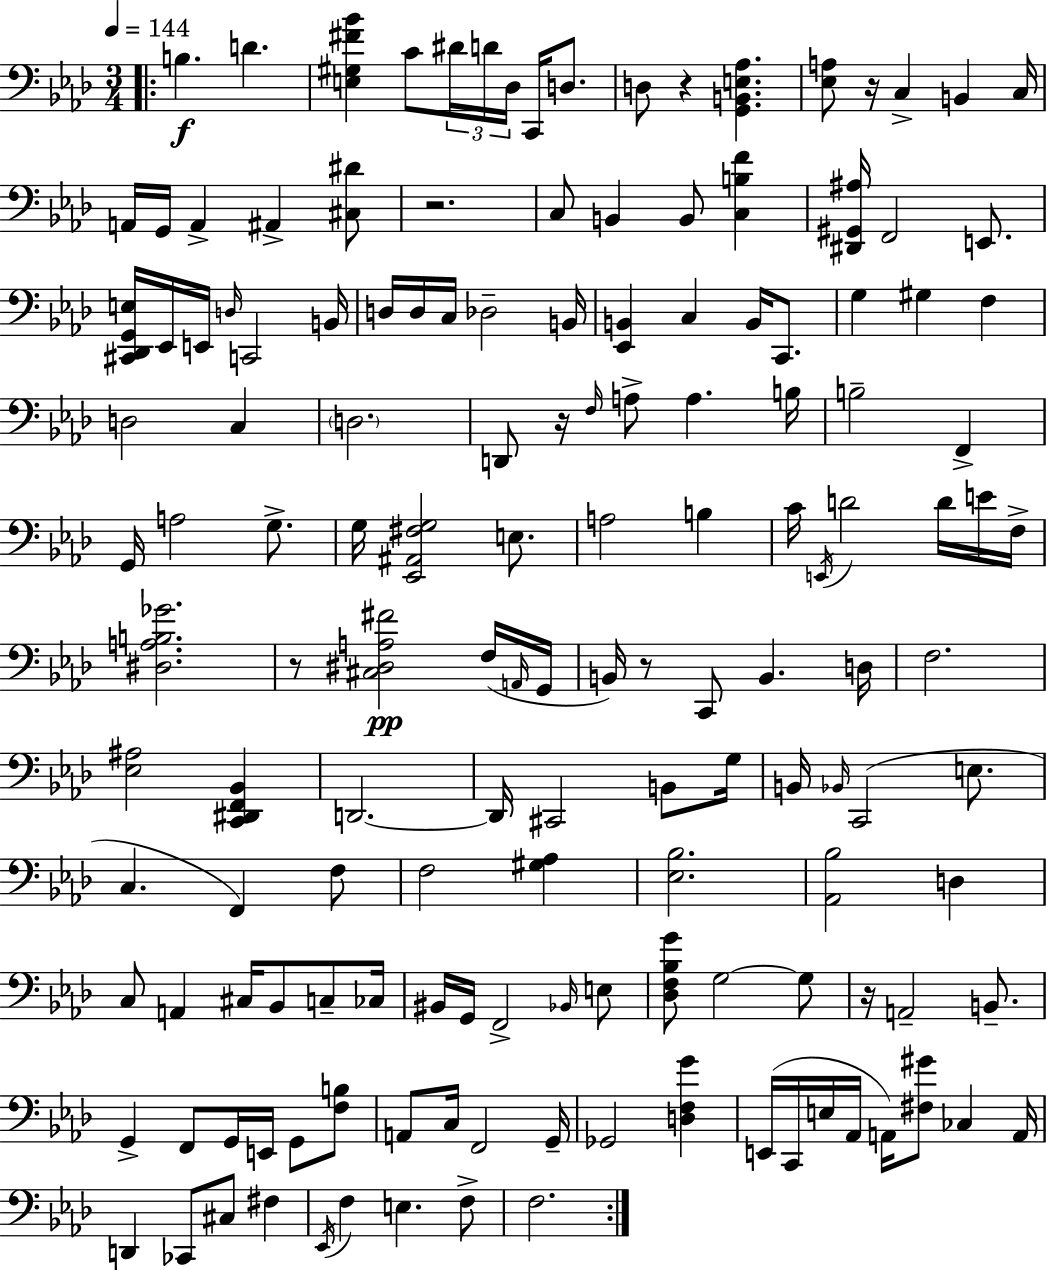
B3/q. D4/q. [E3,G#3,F#4,Bb4]/q C4/e 3(D#4/s D4/s Db3/s) C2/s D3/e. D3/e R/q [G2,B2,E3,Ab3]/q. [Eb3,A3]/e R/s C3/q B2/q C3/s A2/s G2/s A2/q A#2/q [C#3,D#4]/e R/h. C3/e B2/q B2/e [C3,B3,F4]/q [D#2,G#2,A#3]/s F2/h E2/e. [C#2,Db2,G2,E3]/s Eb2/s E2/s {D3/s} C2/h B2/s D3/s D3/s C3/s Db3/h B2/s [Eb2,B2]/q C3/q B2/s C2/e. G3/q G#3/q F3/q D3/h C3/q D3/h. D2/e R/s {F3/s} A3/e A3/q. B3/s B3/h F2/q G2/s A3/h G3/e. G3/s [Eb2,A#2,F#3,G3]/h E3/e. A3/h B3/q C4/s {E2/s} D4/h D4/s E4/s F3/s [D#3,A3,B3,Gb4]/h. R/e [C#3,D#3,A3,F#4]/h F3/s {A2/s} G2/s B2/s R/e C2/e B2/q. D3/s F3/h. [Eb3,A#3]/h [C2,D#2,F2,Bb2]/q D2/h. D2/s C#2/h B2/e G3/s B2/s {Bb2/s} C2/h E3/e. C3/q. F2/q F3/e F3/h [G#3,Ab3]/q [Eb3,Bb3]/h. [Ab2,Bb3]/h D3/q C3/e A2/q C#3/s Bb2/e C3/e Cb3/s B#2/s G2/s F2/h {Bb2/s} E3/e [Db3,F3,Bb3,G4]/e G3/h G3/e R/s A2/h B2/e. G2/q F2/e G2/s E2/s G2/e [F3,B3]/e A2/e C3/s F2/h G2/s Gb2/h [D3,F3,G4]/q E2/s C2/s E3/s Ab2/s A2/s [F#3,G#4]/e Cb3/q A2/s D2/q Cb2/e C#3/e F#3/q {Eb2/s} F3/q E3/q. F3/e F3/h.